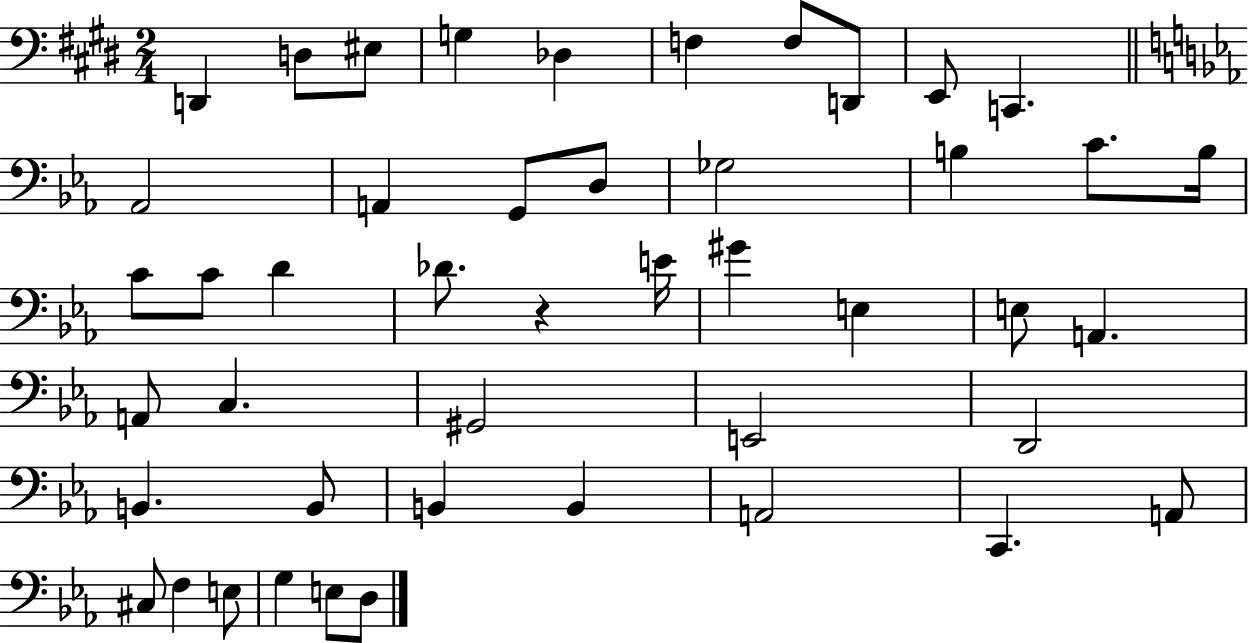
D2/q D3/e E#3/e G3/q Db3/q F3/q F3/e D2/e E2/e C2/q. Ab2/h A2/q G2/e D3/e Gb3/h B3/q C4/e. B3/s C4/e C4/e D4/q Db4/e. R/q E4/s G#4/q E3/q E3/e A2/q. A2/e C3/q. G#2/h E2/h D2/h B2/q. B2/e B2/q B2/q A2/h C2/q. A2/e C#3/e F3/q E3/e G3/q E3/e D3/e